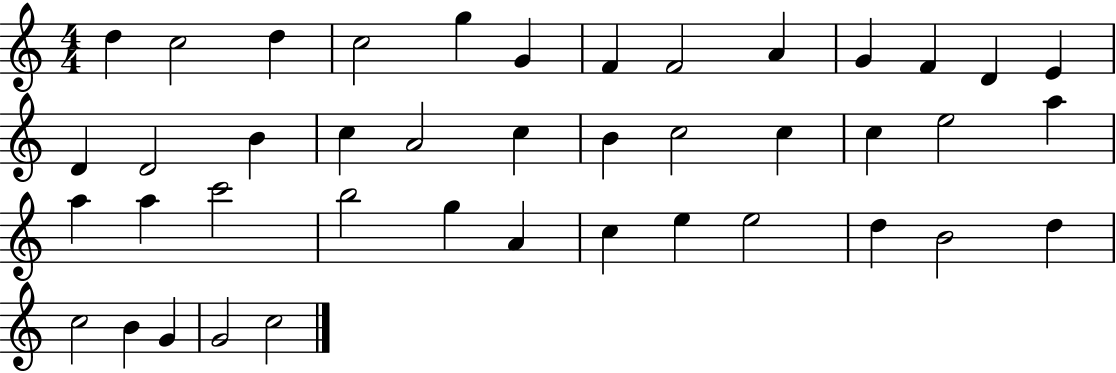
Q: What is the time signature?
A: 4/4